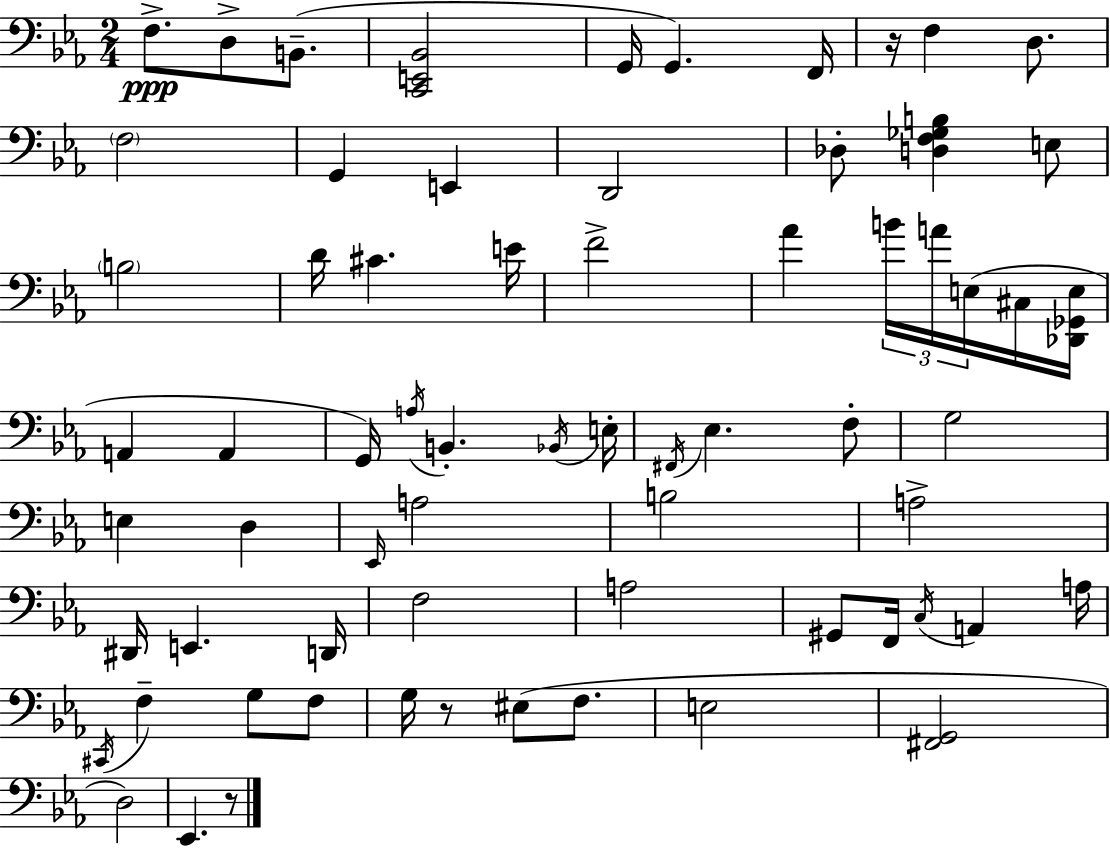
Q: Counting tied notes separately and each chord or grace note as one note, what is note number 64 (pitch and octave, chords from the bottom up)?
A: D3